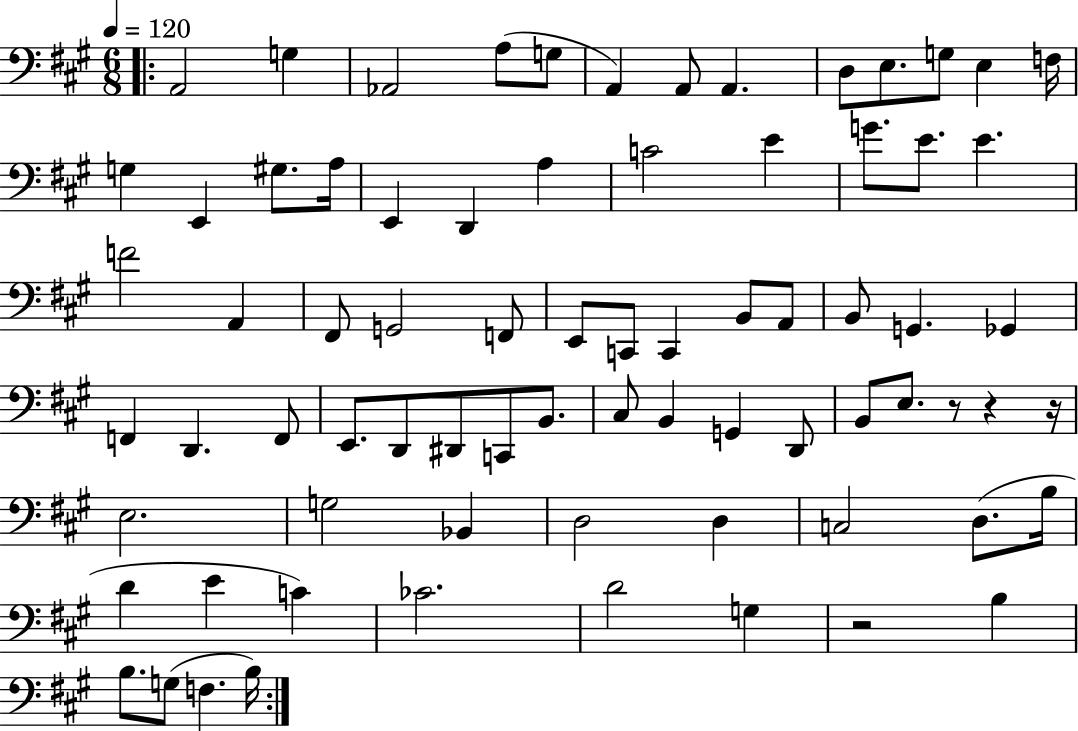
{
  \clef bass
  \numericTimeSignature
  \time 6/8
  \key a \major
  \tempo 4 = 120
  \repeat volta 2 { \bar ".|:" a,2 g4 | aes,2 a8( g8 | a,4) a,8 a,4. | d8 e8. g8 e4 f16 | \break g4 e,4 gis8. a16 | e,4 d,4 a4 | c'2 e'4 | g'8. e'8. e'4. | \break f'2 a,4 | fis,8 g,2 f,8 | e,8 c,8 c,4 b,8 a,8 | b,8 g,4. ges,4 | \break f,4 d,4. f,8 | e,8. d,8 dis,8 c,8 b,8. | cis8 b,4 g,4 d,8 | b,8 e8. r8 r4 r16 | \break e2. | g2 bes,4 | d2 d4 | c2 d8.( b16 | \break d'4 e'4 c'4) | ces'2. | d'2 g4 | r2 b4 | \break b8. g8( f4. b16) | }
}